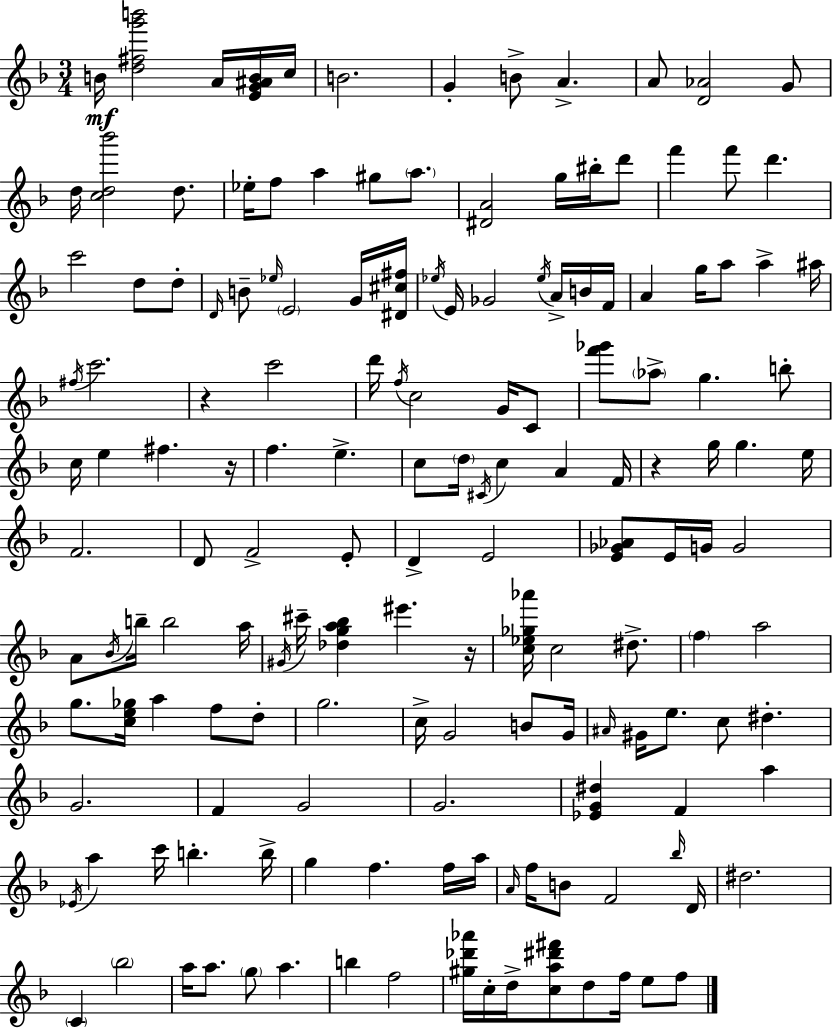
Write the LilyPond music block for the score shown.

{
  \clef treble
  \numericTimeSignature
  \time 3/4
  \key d \minor
  b'16\mf <d'' fis'' g''' b'''>2 a'16 <e' g' ais' b'>16 c''16 | b'2. | g'4-. b'8-> a'4.-> | a'8 <d' aes'>2 g'8 | \break d''16 <c'' d'' bes'''>2 d''8. | ees''16-. f''8 a''4 gis''8 \parenthesize a''8. | <dis' a'>2 g''16 bis''16-. d'''8 | f'''4 f'''8 d'''4. | \break c'''2 d''8 d''8-. | \grace { d'16 } b'8-- \grace { ees''16 } \parenthesize e'2 g'16 <dis' cis'' fis''>16 | \acciaccatura { ees''16 } e'16 ges'2 \acciaccatura { ees''16 } a'16-> b'16 f'16 | a'4 g''16 a''8 a''4-> ais''16 | \break \acciaccatura { fis''16 } c'''2. | r4 c'''2 | d'''16 \acciaccatura { f''16 } c''2 g'16 c'8 | <f''' ges'''>8 \parenthesize aes''8-> g''4. b''8-. | \break c''16 e''4 fis''4. r16 | f''4. e''4.-> | c''8 \parenthesize d''16 \acciaccatura { cis'16 } c''4 a'4 f'16 | r4 g''16 g''4. e''16 | \break f'2. | d'8 f'2-> e'8-. | d'4-> e'2 | <e' ges' aes'>8 e'16 g'16 g'2 | \break a'8 \acciaccatura { bes'16 } b''16-- b''2 a''16 | \acciaccatura { gis'16 } cis'''16-- <des'' g'' a'' bes''>4 eis'''4. r16 | <c'' ees'' ges'' aes'''>16 c''2 dis''8.-> | \parenthesize f''4 a''2 | \break g''8. <c'' e'' ges''>16 a''4 f''8 d''8-. | g''2. | c''16-> g'2 b'8 g'16 | \grace { ais'16 } gis'16 e''8. c''8 dis''4.-. | \break g'2. | f'4 g'2 | g'2. | <ees' g' dis''>4 f'4 a''4 | \break \acciaccatura { ees'16 } a''4 c'''16 b''4.-. b''16-> | g''4 f''4. f''16 a''16 | \grace { a'16 } f''16 b'8 f'2 \grace { bes''16 } d'16 | dis''2. | \break \parenthesize c'4 \parenthesize bes''2 | a''16 a''8. \parenthesize g''8 a''4. | b''4 f''2 | <gis'' des''' aes'''>16 c''16-. d''16-> <c'' a'' dis''' fis'''>8 d''8 f''16 e''8 f''8 | \break \bar "|."
}